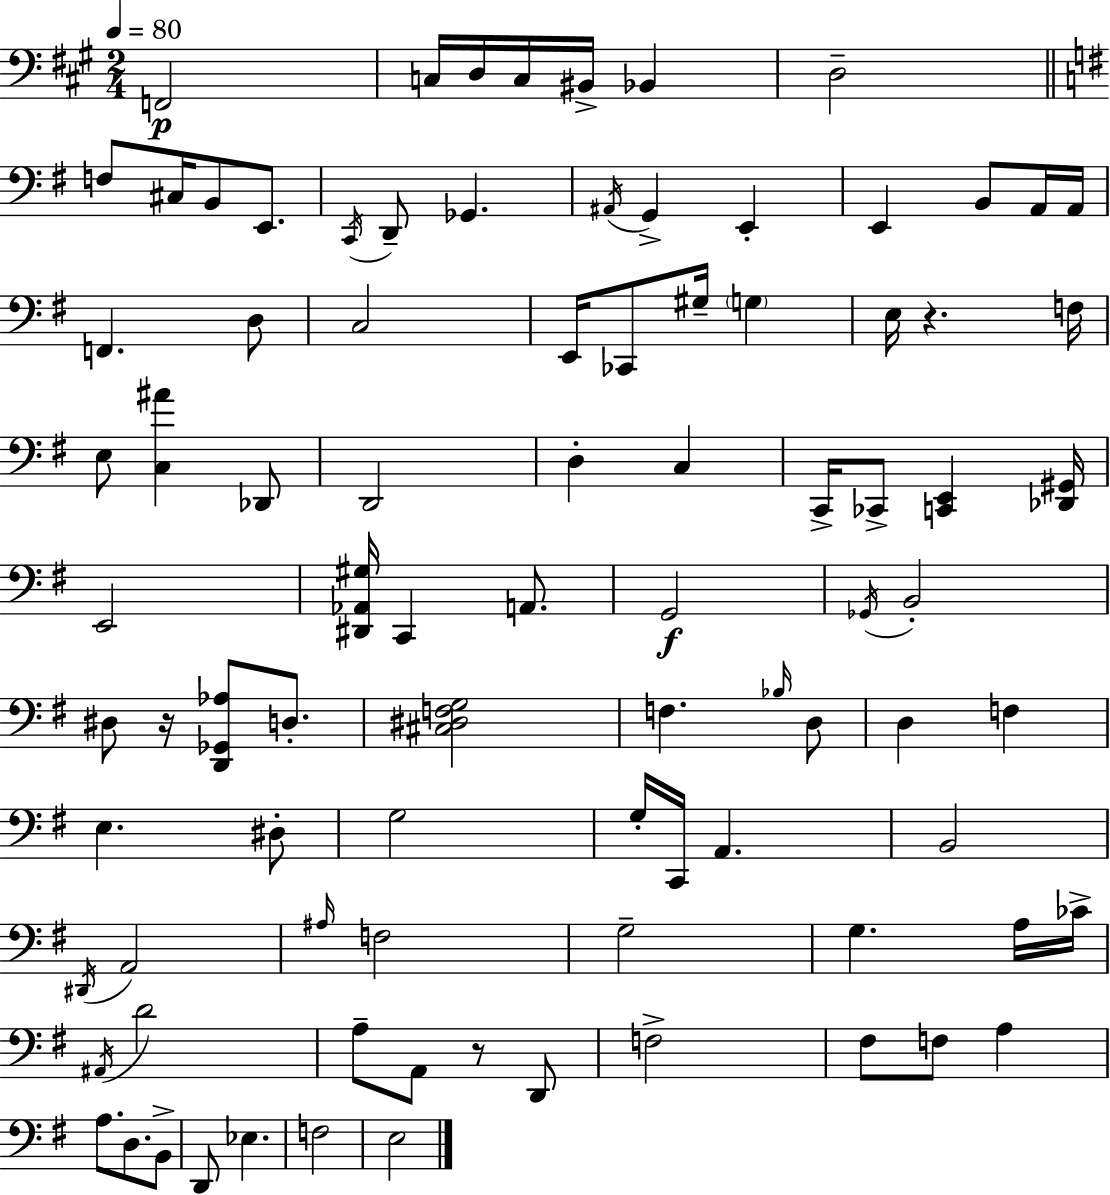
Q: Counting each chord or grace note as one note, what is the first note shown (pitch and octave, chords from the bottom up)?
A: F2